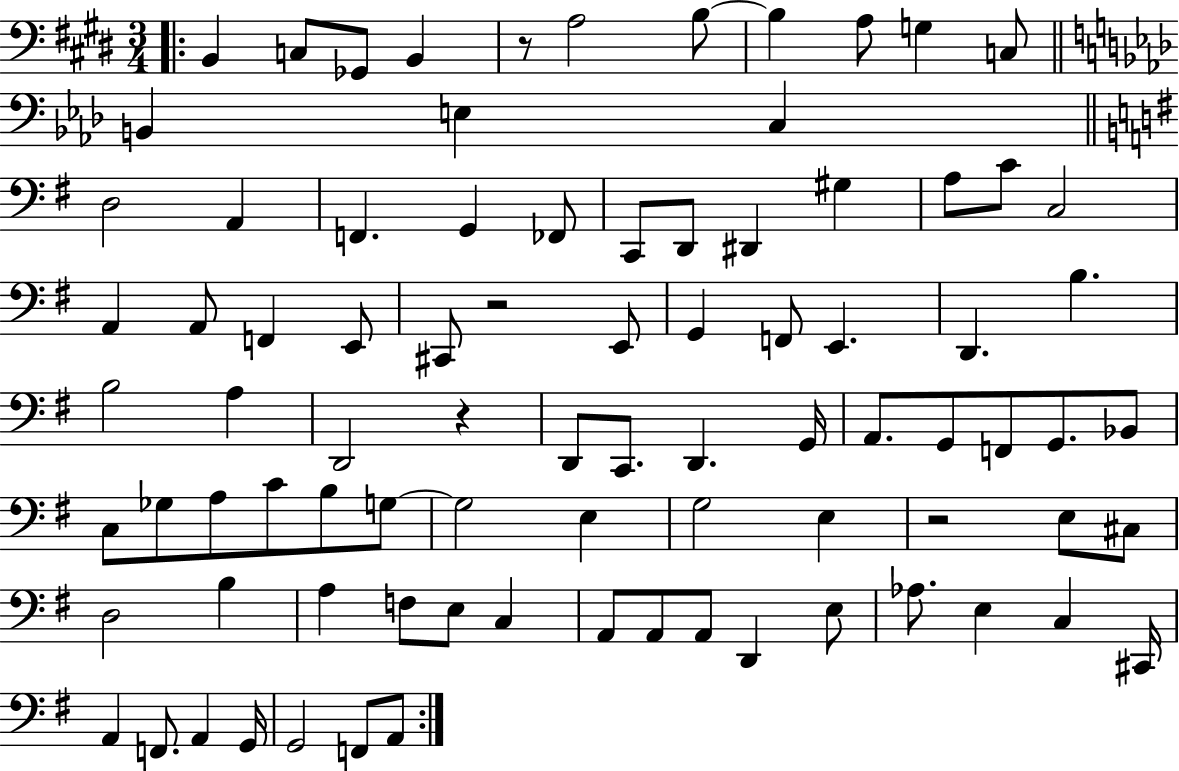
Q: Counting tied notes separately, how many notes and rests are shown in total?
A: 86